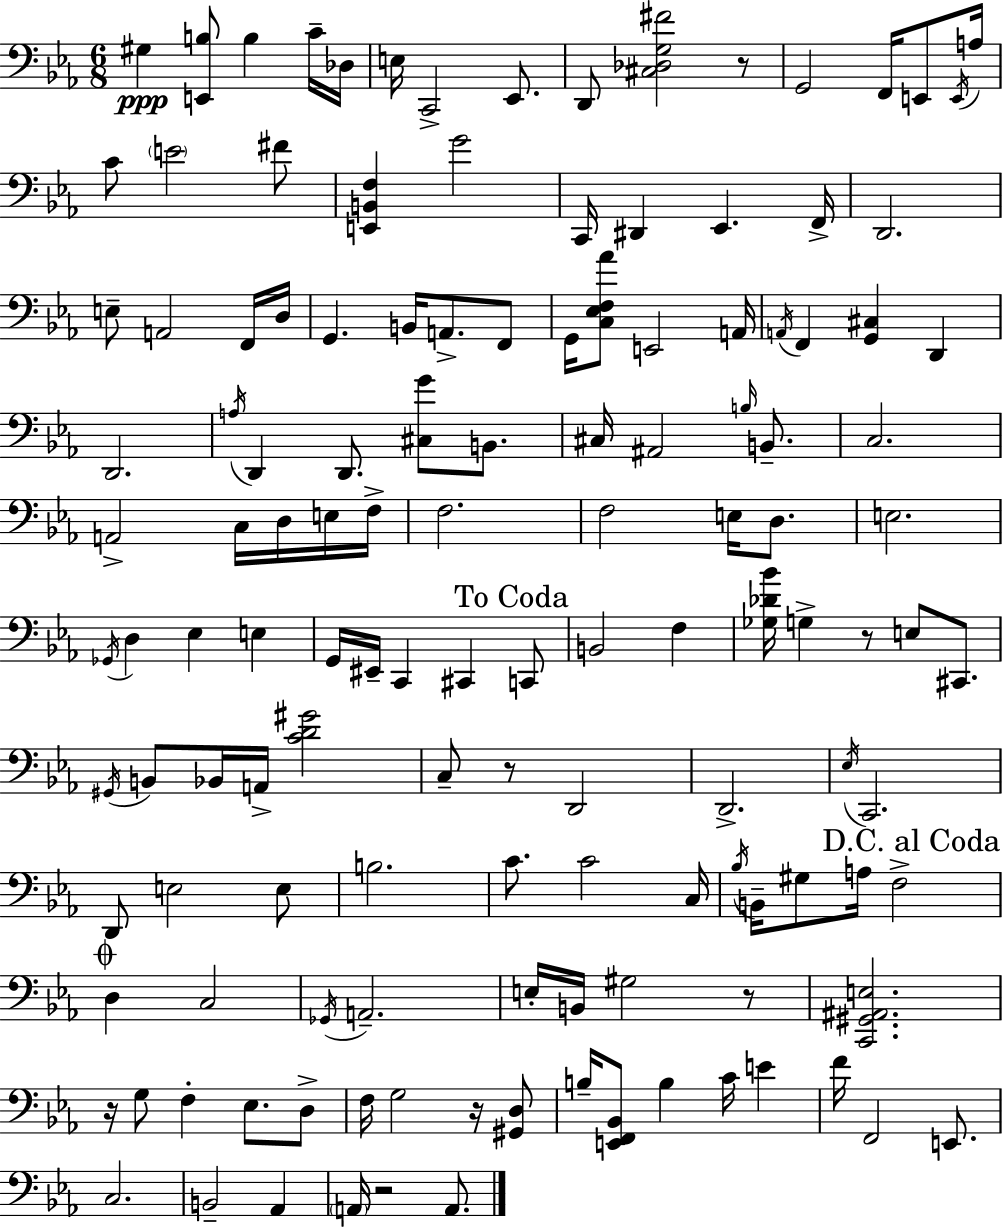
G#3/q [E2,B3]/e B3/q C4/s Db3/s E3/s C2/h Eb2/e. D2/e [C#3,Db3,G3,F#4]/h R/e G2/h F2/s E2/e {E2/s} A3/s C4/e E4/h F#4/e [E2,B2,F3]/q G4/h C2/s D#2/q Eb2/q. F2/s D2/h. E3/e A2/h F2/s D3/s G2/q. B2/s A2/e. F2/e G2/s [C3,Eb3,F3,Ab4]/e E2/h A2/s {A2/s} F2/q [G2,C#3]/q D2/q D2/h. {A3/s} D2/q D2/e. [C#3,G4]/e B2/e. C#3/s A#2/h {B3/s} B2/e. C3/h. A2/h C3/s D3/s E3/s F3/s F3/h. F3/h E3/s D3/e. E3/h. {Gb2/s} D3/q Eb3/q E3/q G2/s E#2/s C2/q C#2/q C2/e B2/h F3/q [Gb3,Db4,Bb4]/s G3/q R/e E3/e C#2/e. {G#2/s} B2/e Bb2/s A2/s [C4,D4,G#4]/h C3/e R/e D2/h D2/h. {Eb3/s} C2/h. D2/e E3/h E3/e B3/h. C4/e. C4/h C3/s {Bb3/s} B2/s G#3/e A3/s F3/h D3/q C3/h {Gb2/s} A2/h. E3/s B2/s G#3/h R/e [C2,G#2,A#2,E3]/h. R/s G3/e F3/q Eb3/e. D3/e F3/s G3/h R/s [G#2,D3]/e B3/s [E2,F2,Bb2]/e B3/q C4/s E4/q F4/s F2/h E2/e. C3/h. B2/h Ab2/q A2/s R/h A2/e.